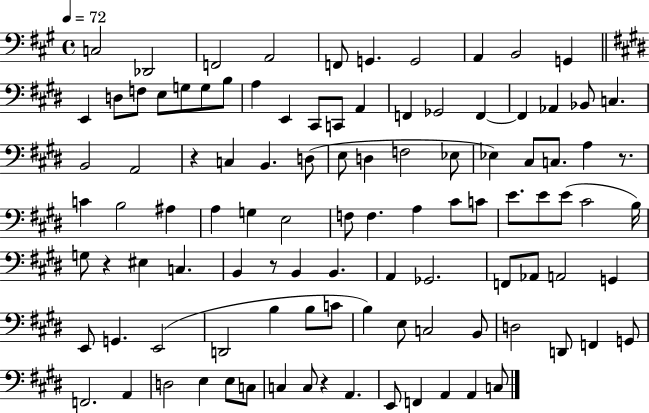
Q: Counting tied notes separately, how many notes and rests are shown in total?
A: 104